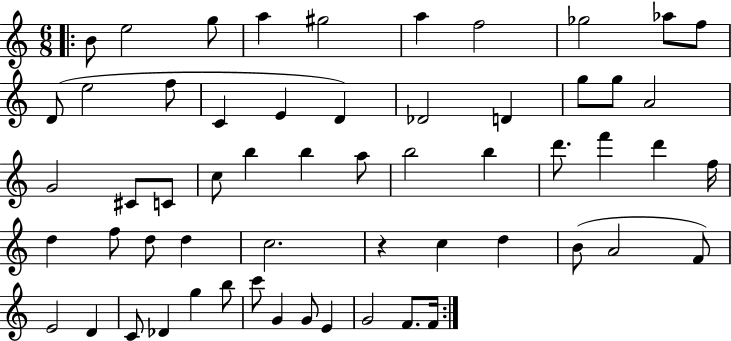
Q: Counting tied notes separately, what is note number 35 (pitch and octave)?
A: D5